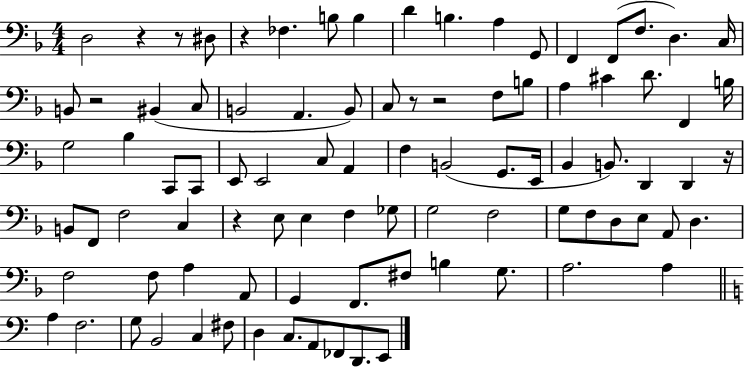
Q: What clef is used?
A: bass